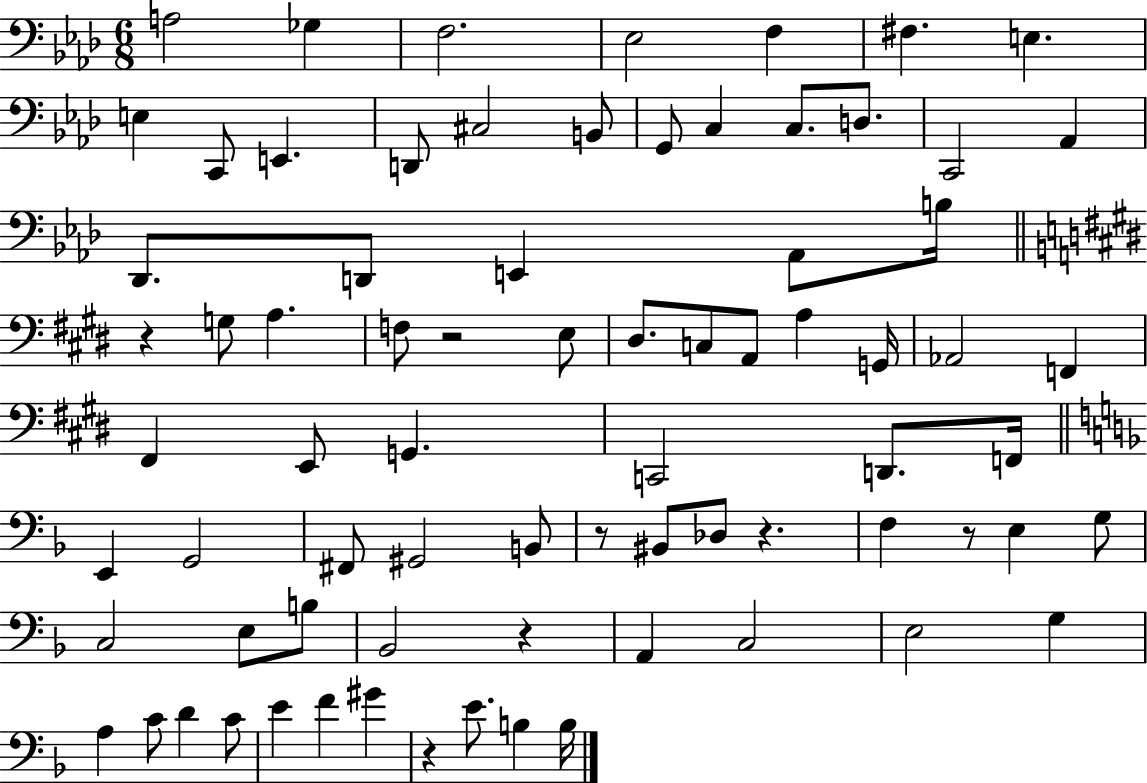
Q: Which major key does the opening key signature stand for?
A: Ab major